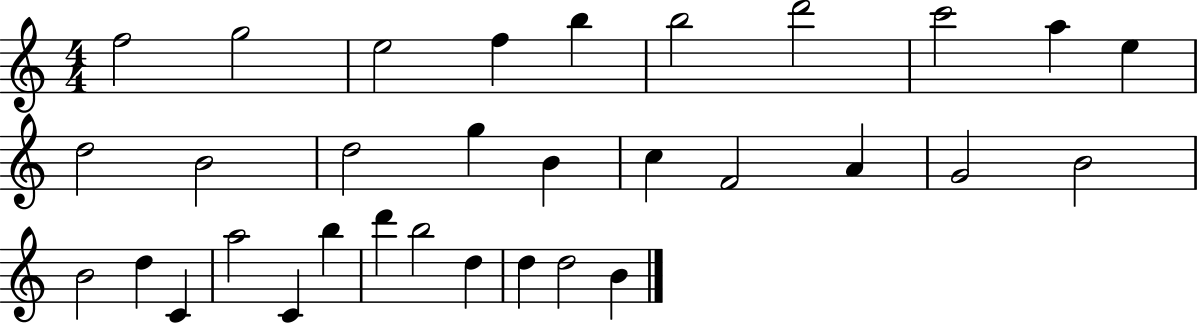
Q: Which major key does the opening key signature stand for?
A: C major